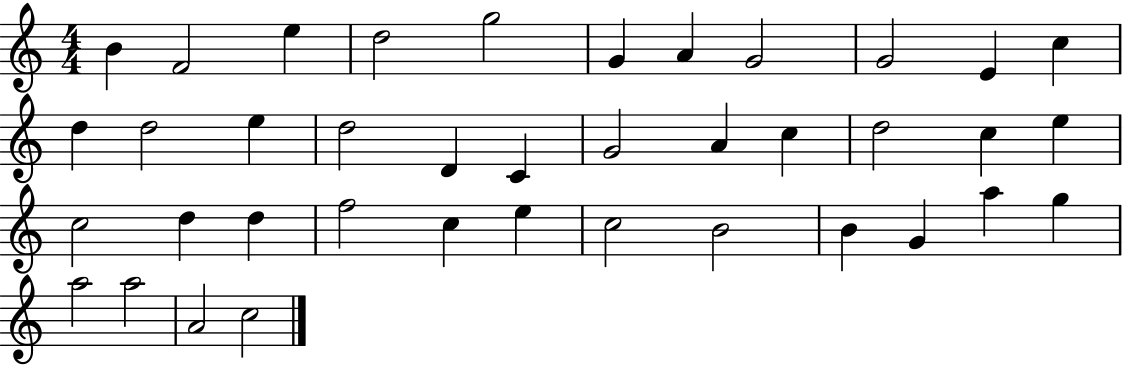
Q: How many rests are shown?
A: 0